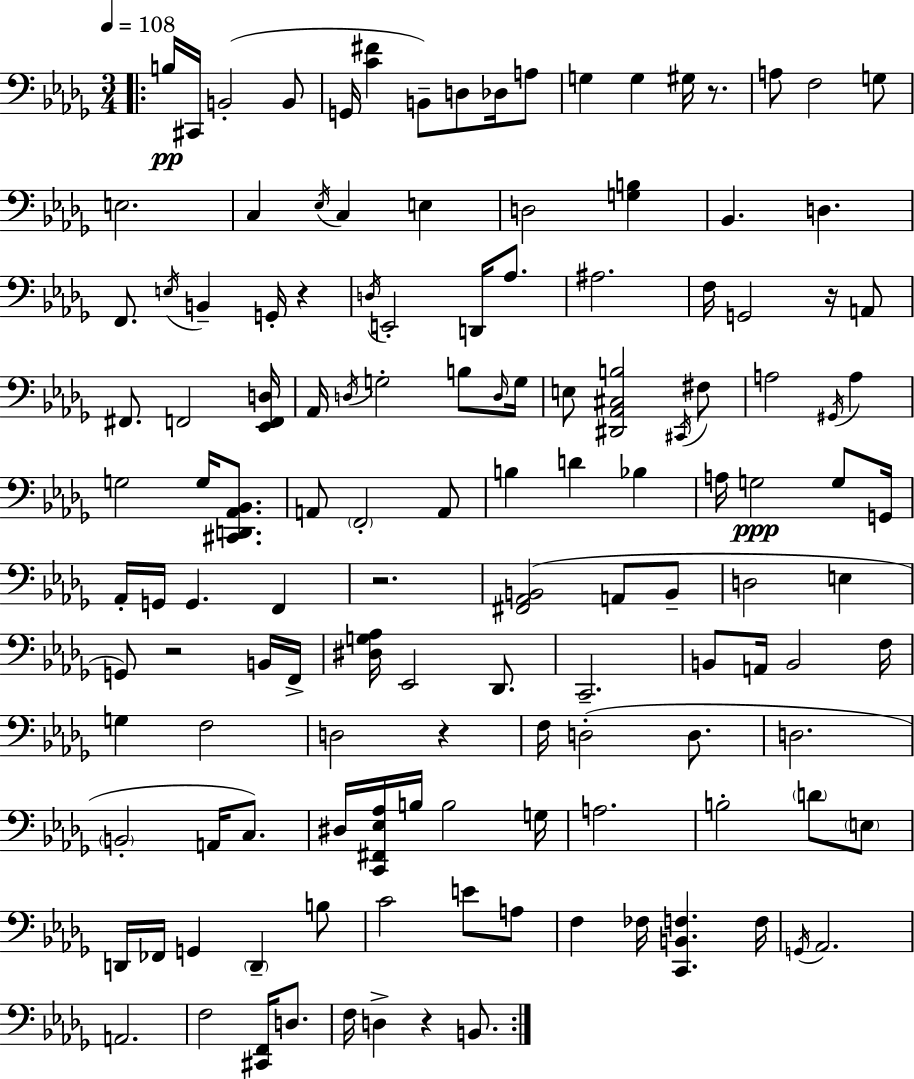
{
  \clef bass
  \numericTimeSignature
  \time 3/4
  \key bes \minor
  \tempo 4 = 108
  \repeat volta 2 { \bar ".|:" b16\pp cis,16 b,2-.( b,8 | g,16 <c' fis'>4 b,8--) d8 des16 a8 | g4 g4 gis16 r8. | a8 f2 g8 | \break e2. | c4 \acciaccatura { ees16 } c4 e4 | d2 <g b>4 | bes,4. d4. | \break f,8. \acciaccatura { e16 } b,4-- g,16-. r4 | \acciaccatura { d16 } e,2-. d,16 aes8. | ais2. | f16 g,2 r16 a,8 | \break fis,8. f,2 <ees, f, d>16 | aes,16 \acciaccatura { d16 } g2-. b8 \grace { d16 } g16 | e8 <dis, aes, cis b>2 \acciaccatura { cis,16 } fis8 | a2 \acciaccatura { gis,16 } a4 | \break g2 g16 <cis, d, aes, bes,>8. | a,8 \parenthesize f,2-. a,8 | b4 d'4 bes4 | a16 g2\ppp g8 g,16 | \break aes,16-. g,16 g,4. f,4 | r2. | <fis, aes, b,>2( a,8 b,8-- | d2 e4 | \break g,8) r2 b,16 f,16-> | <dis g aes>16 ees,2 des,8. | c,2.-- | b,8 a,16 b,2 f16 | \break g4 f2 | d2 r4 | f16 d2-.( d8. | d2. | \break \parenthesize b,2-. a,16 c8.) | dis16 <c, fis, ees aes>16 b16 b2 g16 | a2. | b2-. \parenthesize d'8 \parenthesize e8 | \break d,16 fes,16 g,4 \parenthesize d,4-- b8 | c'2 e'8 a8 | f4 fes16 <c, b, f>4. f16 | \acciaccatura { g,16 } aes,2. | \break a,2. | f2 <cis, f,>16 d8. | f16 d4-> r4 b,8. | }
}